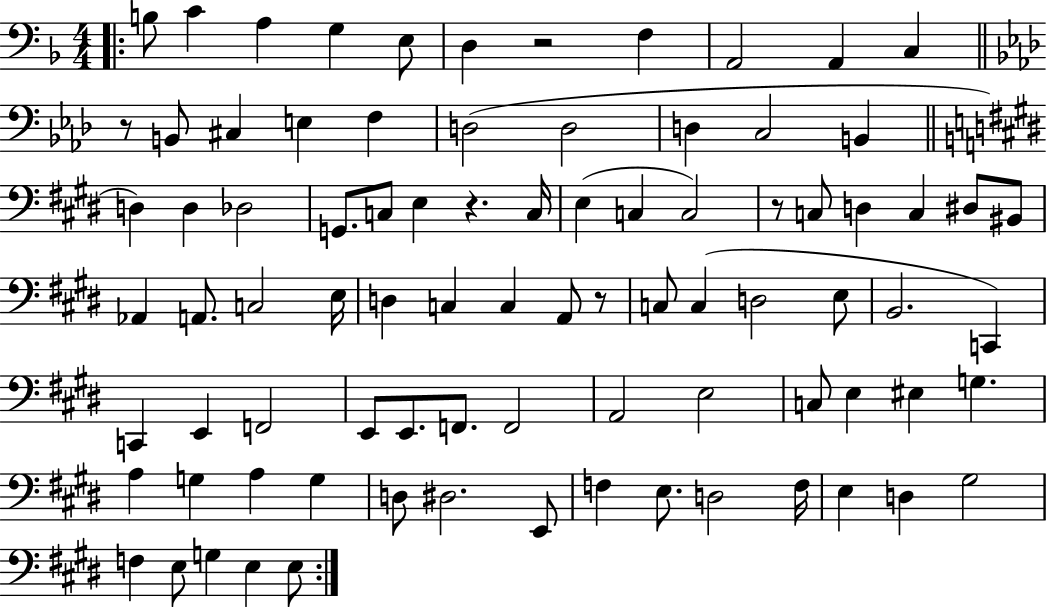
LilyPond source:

{
  \clef bass
  \numericTimeSignature
  \time 4/4
  \key f \major
  \repeat volta 2 { \bar ".|:" b8 c'4 a4 g4 e8 | d4 r2 f4 | a,2 a,4 c4 | \bar "||" \break \key aes \major r8 b,8 cis4 e4 f4 | d2( d2 | d4 c2 b,4 | \bar "||" \break \key e \major d4) d4 des2 | g,8. c8 e4 r4. c16 | e4( c4 c2) | r8 c8 d4 c4 dis8 bis,8 | \break aes,4 a,8. c2 e16 | d4 c4 c4 a,8 r8 | c8 c4( d2 e8 | b,2. c,4) | \break c,4 e,4 f,2 | e,8 e,8. f,8. f,2 | a,2 e2 | c8 e4 eis4 g4. | \break a4 g4 a4 g4 | d8 dis2. e,8 | f4 e8. d2 f16 | e4 d4 gis2 | \break f4 e8 g4 e4 e8 | }
}